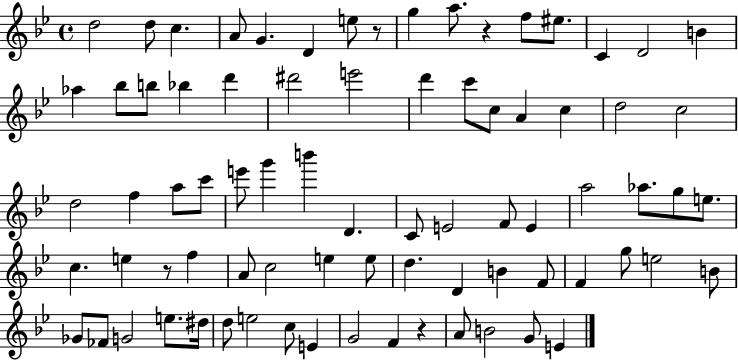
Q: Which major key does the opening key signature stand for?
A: Bb major